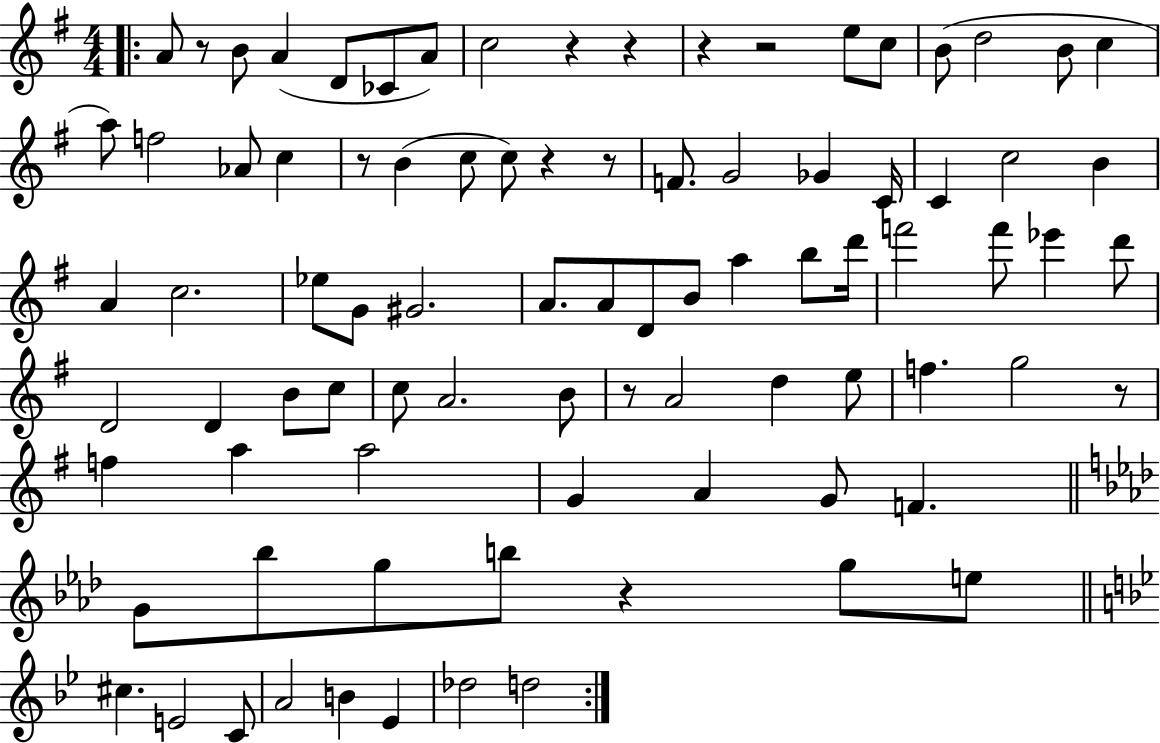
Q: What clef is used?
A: treble